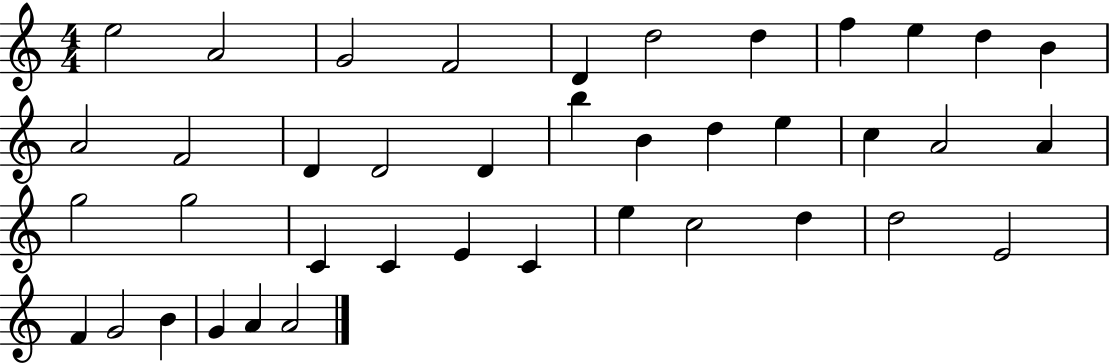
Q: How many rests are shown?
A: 0